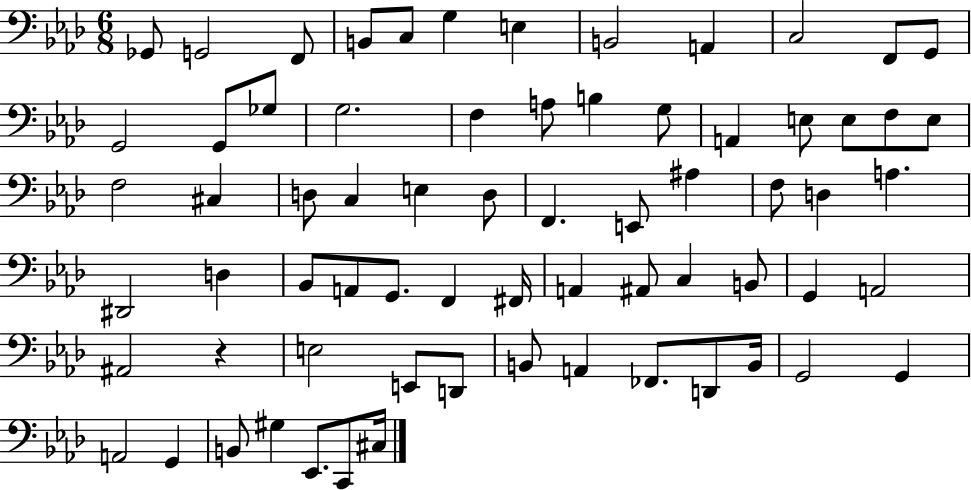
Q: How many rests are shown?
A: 1